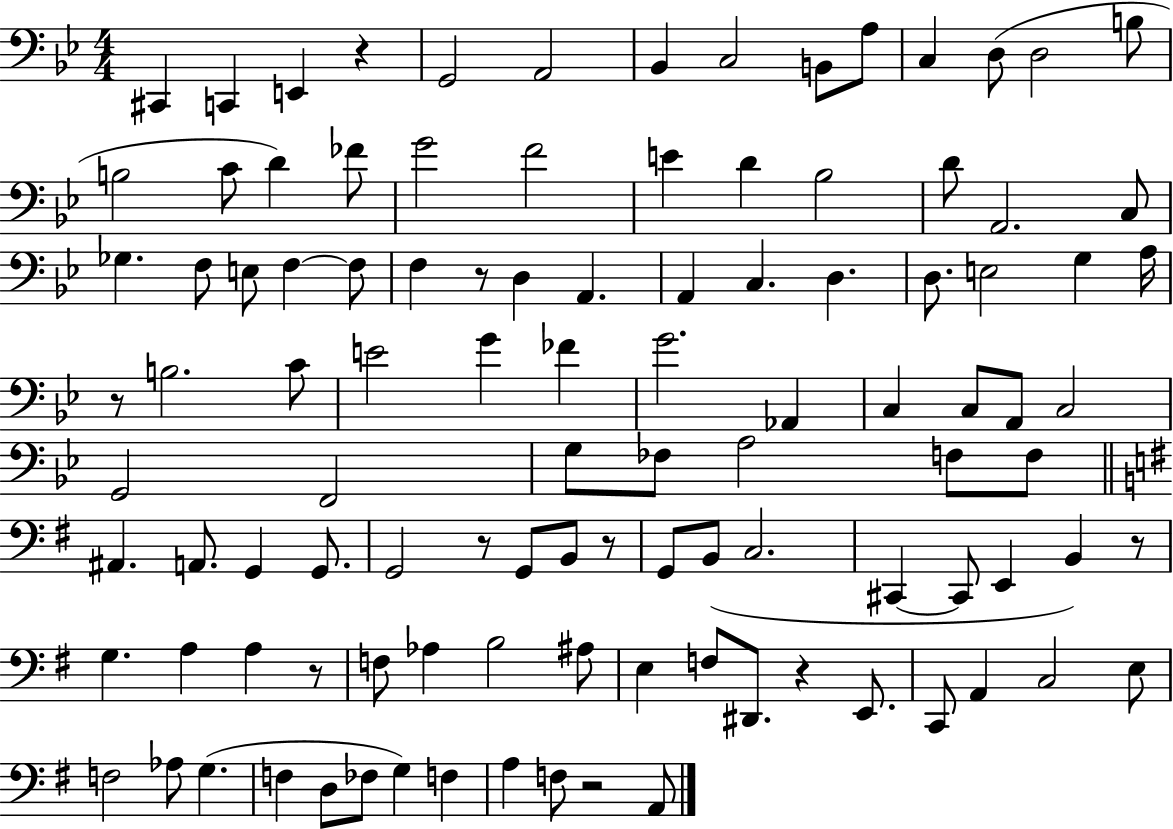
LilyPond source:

{
  \clef bass
  \numericTimeSignature
  \time 4/4
  \key bes \major
  cis,4 c,4 e,4 r4 | g,2 a,2 | bes,4 c2 b,8 a8 | c4 d8( d2 b8 | \break b2 c'8 d'4) fes'8 | g'2 f'2 | e'4 d'4 bes2 | d'8 a,2. c8 | \break ges4. f8 e8 f4~ f8 | f4 r8 d4 a,4. | a,4 c4. d4. | d8. e2 g4 a16 | \break r8 b2. c'8 | e'2 g'4 fes'4 | g'2. aes,4 | c4 c8 a,8 c2 | \break g,2 f,2 | g8 fes8 a2 f8 f8 | \bar "||" \break \key g \major ais,4. a,8. g,4 g,8. | g,2 r8 g,8 b,8 r8 | g,8 b,8( c2. | cis,4~ cis,8 e,4 b,4) r8 | \break g4. a4 a4 r8 | f8 aes4 b2 ais8 | e4 f8 dis,8. r4 e,8. | c,8 a,4 c2 e8 | \break f2 aes8 g4.( | f4 d8 fes8 g4) f4 | a4 f8 r2 a,8 | \bar "|."
}